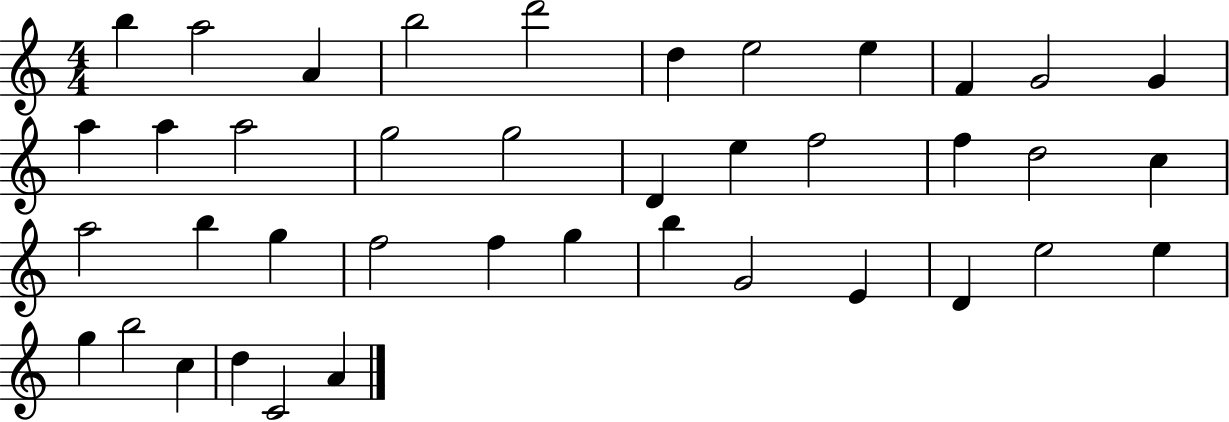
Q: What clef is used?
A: treble